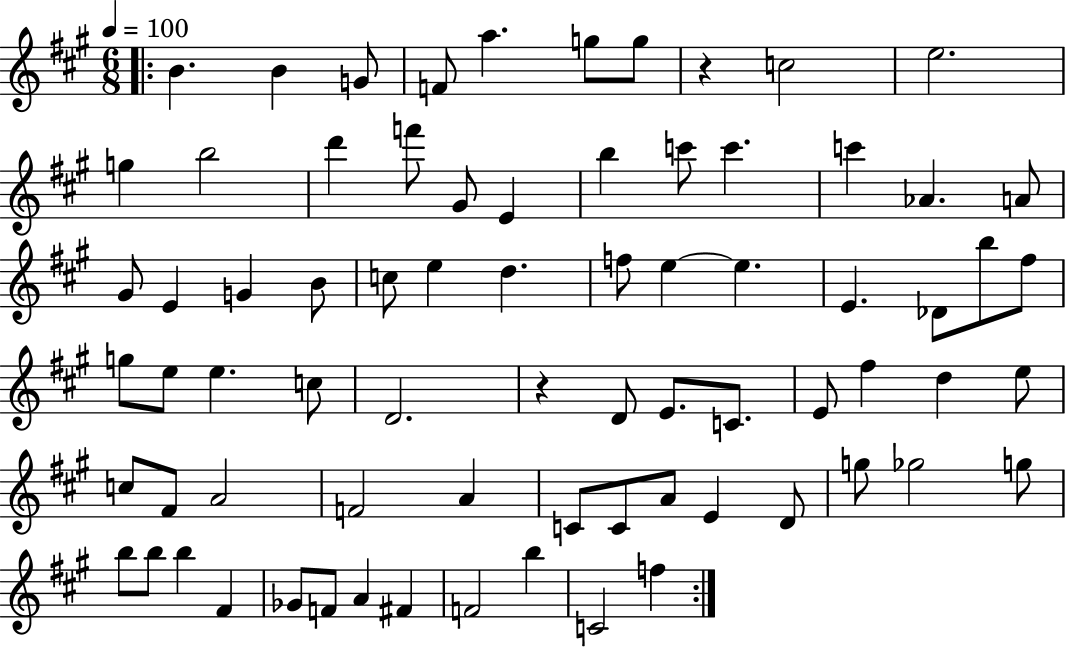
X:1
T:
M:6/8
L:1/8
Q:1/4=100
K:A
|: B3 B2 =G | =F a3 =g =g | z2 =c4 | e6 |
=g2 b4 | d'2 =f' G E2 | b2 =c' =c'3 | =c'2 _A3 =A |
G E2 =G2 B | =c e2 d3 | =f e2- e3 | E3 _D b f |
=g e e3 =c | D6 | z2 D E3/2 =C3/2 | E f2 d2 e |
=c F A4 | =F4 A2 | =C =C A E2 D | =g _g4 =g |
b b b2 F2 | _G =F A2 ^F2 | =F4 b2 | =C4 =f2 :|